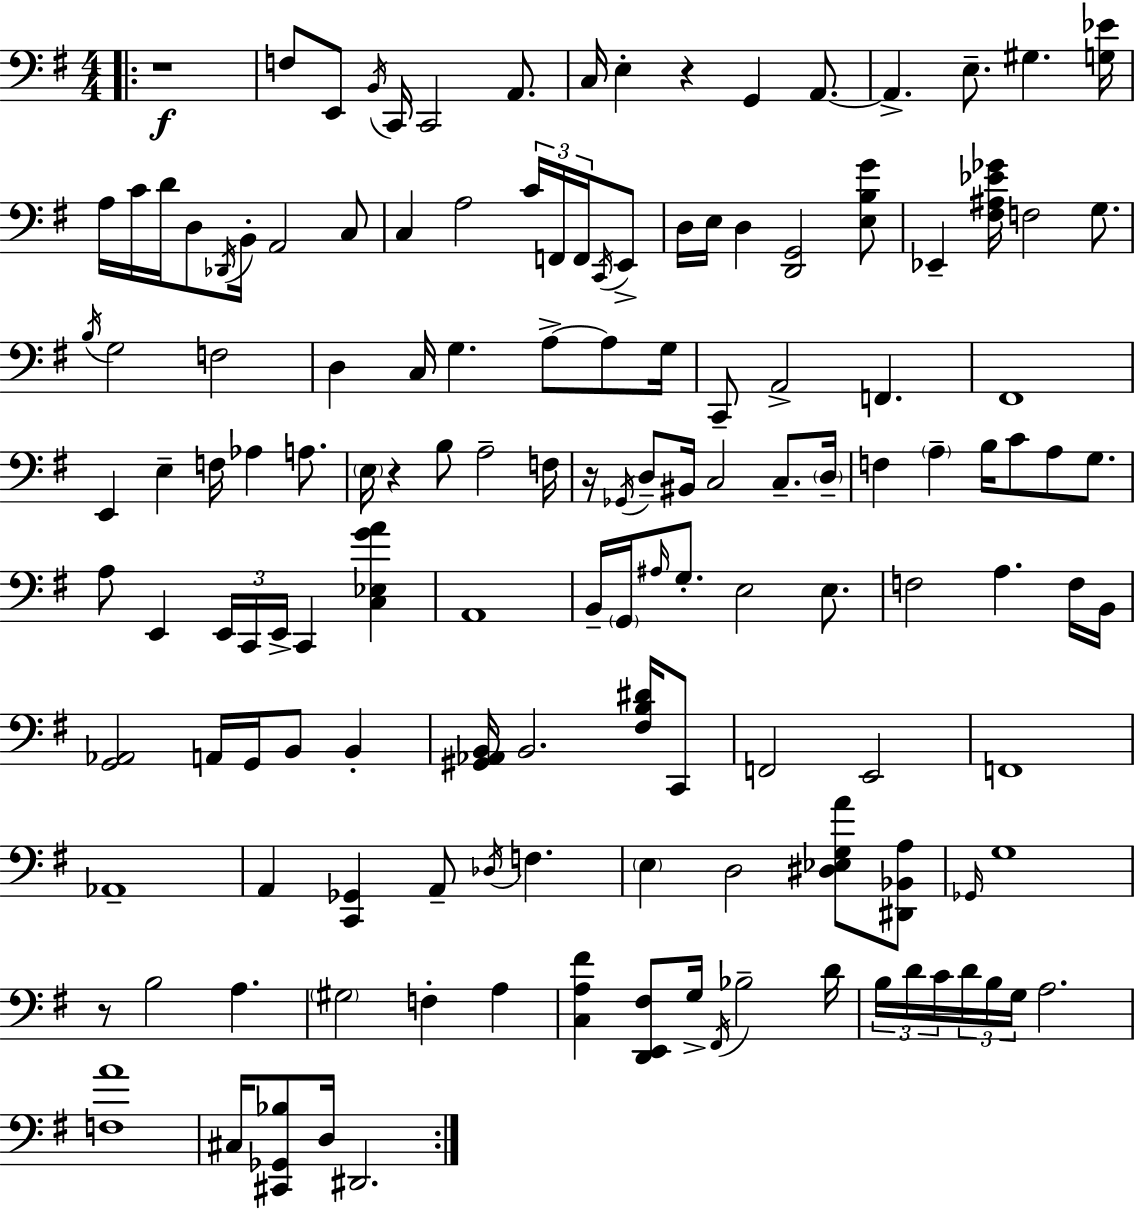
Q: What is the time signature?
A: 4/4